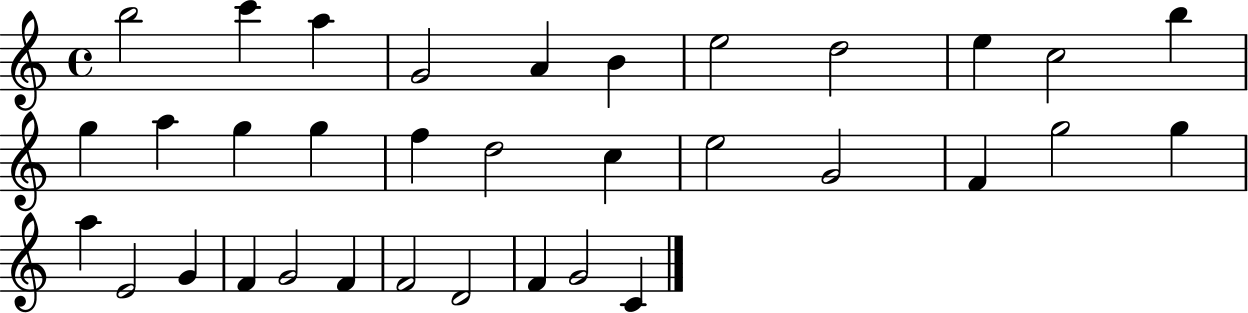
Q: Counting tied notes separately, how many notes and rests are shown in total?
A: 34